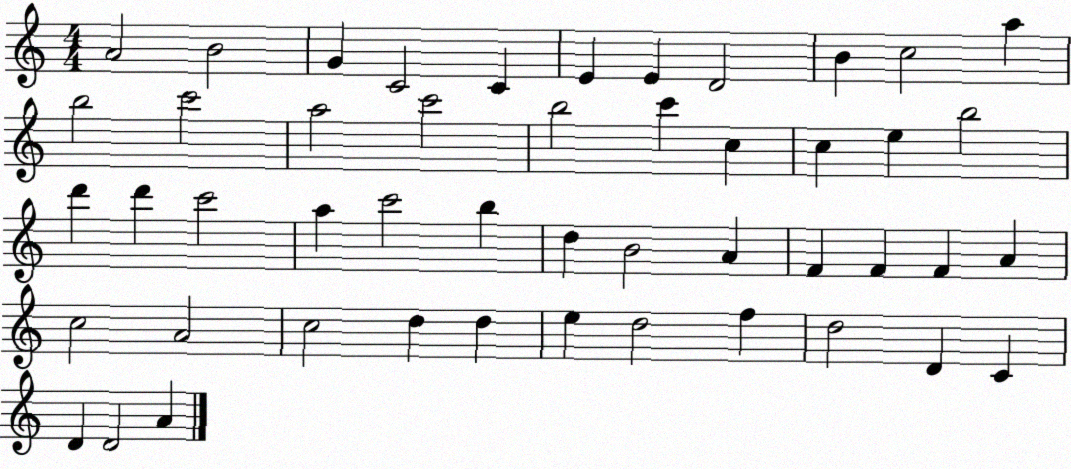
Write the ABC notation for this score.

X:1
T:
M:4/4
L:1/8
K:C
A4 B4 | G2 C4 C2 | E2 E2 D4 | B2 c4 a2 |
b4 c'4 | a4 c'4 | b4 c'2 c2 | c2 e2 b4 |
d'2 d'2 c'4 | a2 c'4 b2 | d2 B4 A2 | F2 F2 F2 A2 |
c4 A4 | c4 d2 d2 | e2 d4 f2 | d4 D2 C2 |
D2 D4 A2 |]